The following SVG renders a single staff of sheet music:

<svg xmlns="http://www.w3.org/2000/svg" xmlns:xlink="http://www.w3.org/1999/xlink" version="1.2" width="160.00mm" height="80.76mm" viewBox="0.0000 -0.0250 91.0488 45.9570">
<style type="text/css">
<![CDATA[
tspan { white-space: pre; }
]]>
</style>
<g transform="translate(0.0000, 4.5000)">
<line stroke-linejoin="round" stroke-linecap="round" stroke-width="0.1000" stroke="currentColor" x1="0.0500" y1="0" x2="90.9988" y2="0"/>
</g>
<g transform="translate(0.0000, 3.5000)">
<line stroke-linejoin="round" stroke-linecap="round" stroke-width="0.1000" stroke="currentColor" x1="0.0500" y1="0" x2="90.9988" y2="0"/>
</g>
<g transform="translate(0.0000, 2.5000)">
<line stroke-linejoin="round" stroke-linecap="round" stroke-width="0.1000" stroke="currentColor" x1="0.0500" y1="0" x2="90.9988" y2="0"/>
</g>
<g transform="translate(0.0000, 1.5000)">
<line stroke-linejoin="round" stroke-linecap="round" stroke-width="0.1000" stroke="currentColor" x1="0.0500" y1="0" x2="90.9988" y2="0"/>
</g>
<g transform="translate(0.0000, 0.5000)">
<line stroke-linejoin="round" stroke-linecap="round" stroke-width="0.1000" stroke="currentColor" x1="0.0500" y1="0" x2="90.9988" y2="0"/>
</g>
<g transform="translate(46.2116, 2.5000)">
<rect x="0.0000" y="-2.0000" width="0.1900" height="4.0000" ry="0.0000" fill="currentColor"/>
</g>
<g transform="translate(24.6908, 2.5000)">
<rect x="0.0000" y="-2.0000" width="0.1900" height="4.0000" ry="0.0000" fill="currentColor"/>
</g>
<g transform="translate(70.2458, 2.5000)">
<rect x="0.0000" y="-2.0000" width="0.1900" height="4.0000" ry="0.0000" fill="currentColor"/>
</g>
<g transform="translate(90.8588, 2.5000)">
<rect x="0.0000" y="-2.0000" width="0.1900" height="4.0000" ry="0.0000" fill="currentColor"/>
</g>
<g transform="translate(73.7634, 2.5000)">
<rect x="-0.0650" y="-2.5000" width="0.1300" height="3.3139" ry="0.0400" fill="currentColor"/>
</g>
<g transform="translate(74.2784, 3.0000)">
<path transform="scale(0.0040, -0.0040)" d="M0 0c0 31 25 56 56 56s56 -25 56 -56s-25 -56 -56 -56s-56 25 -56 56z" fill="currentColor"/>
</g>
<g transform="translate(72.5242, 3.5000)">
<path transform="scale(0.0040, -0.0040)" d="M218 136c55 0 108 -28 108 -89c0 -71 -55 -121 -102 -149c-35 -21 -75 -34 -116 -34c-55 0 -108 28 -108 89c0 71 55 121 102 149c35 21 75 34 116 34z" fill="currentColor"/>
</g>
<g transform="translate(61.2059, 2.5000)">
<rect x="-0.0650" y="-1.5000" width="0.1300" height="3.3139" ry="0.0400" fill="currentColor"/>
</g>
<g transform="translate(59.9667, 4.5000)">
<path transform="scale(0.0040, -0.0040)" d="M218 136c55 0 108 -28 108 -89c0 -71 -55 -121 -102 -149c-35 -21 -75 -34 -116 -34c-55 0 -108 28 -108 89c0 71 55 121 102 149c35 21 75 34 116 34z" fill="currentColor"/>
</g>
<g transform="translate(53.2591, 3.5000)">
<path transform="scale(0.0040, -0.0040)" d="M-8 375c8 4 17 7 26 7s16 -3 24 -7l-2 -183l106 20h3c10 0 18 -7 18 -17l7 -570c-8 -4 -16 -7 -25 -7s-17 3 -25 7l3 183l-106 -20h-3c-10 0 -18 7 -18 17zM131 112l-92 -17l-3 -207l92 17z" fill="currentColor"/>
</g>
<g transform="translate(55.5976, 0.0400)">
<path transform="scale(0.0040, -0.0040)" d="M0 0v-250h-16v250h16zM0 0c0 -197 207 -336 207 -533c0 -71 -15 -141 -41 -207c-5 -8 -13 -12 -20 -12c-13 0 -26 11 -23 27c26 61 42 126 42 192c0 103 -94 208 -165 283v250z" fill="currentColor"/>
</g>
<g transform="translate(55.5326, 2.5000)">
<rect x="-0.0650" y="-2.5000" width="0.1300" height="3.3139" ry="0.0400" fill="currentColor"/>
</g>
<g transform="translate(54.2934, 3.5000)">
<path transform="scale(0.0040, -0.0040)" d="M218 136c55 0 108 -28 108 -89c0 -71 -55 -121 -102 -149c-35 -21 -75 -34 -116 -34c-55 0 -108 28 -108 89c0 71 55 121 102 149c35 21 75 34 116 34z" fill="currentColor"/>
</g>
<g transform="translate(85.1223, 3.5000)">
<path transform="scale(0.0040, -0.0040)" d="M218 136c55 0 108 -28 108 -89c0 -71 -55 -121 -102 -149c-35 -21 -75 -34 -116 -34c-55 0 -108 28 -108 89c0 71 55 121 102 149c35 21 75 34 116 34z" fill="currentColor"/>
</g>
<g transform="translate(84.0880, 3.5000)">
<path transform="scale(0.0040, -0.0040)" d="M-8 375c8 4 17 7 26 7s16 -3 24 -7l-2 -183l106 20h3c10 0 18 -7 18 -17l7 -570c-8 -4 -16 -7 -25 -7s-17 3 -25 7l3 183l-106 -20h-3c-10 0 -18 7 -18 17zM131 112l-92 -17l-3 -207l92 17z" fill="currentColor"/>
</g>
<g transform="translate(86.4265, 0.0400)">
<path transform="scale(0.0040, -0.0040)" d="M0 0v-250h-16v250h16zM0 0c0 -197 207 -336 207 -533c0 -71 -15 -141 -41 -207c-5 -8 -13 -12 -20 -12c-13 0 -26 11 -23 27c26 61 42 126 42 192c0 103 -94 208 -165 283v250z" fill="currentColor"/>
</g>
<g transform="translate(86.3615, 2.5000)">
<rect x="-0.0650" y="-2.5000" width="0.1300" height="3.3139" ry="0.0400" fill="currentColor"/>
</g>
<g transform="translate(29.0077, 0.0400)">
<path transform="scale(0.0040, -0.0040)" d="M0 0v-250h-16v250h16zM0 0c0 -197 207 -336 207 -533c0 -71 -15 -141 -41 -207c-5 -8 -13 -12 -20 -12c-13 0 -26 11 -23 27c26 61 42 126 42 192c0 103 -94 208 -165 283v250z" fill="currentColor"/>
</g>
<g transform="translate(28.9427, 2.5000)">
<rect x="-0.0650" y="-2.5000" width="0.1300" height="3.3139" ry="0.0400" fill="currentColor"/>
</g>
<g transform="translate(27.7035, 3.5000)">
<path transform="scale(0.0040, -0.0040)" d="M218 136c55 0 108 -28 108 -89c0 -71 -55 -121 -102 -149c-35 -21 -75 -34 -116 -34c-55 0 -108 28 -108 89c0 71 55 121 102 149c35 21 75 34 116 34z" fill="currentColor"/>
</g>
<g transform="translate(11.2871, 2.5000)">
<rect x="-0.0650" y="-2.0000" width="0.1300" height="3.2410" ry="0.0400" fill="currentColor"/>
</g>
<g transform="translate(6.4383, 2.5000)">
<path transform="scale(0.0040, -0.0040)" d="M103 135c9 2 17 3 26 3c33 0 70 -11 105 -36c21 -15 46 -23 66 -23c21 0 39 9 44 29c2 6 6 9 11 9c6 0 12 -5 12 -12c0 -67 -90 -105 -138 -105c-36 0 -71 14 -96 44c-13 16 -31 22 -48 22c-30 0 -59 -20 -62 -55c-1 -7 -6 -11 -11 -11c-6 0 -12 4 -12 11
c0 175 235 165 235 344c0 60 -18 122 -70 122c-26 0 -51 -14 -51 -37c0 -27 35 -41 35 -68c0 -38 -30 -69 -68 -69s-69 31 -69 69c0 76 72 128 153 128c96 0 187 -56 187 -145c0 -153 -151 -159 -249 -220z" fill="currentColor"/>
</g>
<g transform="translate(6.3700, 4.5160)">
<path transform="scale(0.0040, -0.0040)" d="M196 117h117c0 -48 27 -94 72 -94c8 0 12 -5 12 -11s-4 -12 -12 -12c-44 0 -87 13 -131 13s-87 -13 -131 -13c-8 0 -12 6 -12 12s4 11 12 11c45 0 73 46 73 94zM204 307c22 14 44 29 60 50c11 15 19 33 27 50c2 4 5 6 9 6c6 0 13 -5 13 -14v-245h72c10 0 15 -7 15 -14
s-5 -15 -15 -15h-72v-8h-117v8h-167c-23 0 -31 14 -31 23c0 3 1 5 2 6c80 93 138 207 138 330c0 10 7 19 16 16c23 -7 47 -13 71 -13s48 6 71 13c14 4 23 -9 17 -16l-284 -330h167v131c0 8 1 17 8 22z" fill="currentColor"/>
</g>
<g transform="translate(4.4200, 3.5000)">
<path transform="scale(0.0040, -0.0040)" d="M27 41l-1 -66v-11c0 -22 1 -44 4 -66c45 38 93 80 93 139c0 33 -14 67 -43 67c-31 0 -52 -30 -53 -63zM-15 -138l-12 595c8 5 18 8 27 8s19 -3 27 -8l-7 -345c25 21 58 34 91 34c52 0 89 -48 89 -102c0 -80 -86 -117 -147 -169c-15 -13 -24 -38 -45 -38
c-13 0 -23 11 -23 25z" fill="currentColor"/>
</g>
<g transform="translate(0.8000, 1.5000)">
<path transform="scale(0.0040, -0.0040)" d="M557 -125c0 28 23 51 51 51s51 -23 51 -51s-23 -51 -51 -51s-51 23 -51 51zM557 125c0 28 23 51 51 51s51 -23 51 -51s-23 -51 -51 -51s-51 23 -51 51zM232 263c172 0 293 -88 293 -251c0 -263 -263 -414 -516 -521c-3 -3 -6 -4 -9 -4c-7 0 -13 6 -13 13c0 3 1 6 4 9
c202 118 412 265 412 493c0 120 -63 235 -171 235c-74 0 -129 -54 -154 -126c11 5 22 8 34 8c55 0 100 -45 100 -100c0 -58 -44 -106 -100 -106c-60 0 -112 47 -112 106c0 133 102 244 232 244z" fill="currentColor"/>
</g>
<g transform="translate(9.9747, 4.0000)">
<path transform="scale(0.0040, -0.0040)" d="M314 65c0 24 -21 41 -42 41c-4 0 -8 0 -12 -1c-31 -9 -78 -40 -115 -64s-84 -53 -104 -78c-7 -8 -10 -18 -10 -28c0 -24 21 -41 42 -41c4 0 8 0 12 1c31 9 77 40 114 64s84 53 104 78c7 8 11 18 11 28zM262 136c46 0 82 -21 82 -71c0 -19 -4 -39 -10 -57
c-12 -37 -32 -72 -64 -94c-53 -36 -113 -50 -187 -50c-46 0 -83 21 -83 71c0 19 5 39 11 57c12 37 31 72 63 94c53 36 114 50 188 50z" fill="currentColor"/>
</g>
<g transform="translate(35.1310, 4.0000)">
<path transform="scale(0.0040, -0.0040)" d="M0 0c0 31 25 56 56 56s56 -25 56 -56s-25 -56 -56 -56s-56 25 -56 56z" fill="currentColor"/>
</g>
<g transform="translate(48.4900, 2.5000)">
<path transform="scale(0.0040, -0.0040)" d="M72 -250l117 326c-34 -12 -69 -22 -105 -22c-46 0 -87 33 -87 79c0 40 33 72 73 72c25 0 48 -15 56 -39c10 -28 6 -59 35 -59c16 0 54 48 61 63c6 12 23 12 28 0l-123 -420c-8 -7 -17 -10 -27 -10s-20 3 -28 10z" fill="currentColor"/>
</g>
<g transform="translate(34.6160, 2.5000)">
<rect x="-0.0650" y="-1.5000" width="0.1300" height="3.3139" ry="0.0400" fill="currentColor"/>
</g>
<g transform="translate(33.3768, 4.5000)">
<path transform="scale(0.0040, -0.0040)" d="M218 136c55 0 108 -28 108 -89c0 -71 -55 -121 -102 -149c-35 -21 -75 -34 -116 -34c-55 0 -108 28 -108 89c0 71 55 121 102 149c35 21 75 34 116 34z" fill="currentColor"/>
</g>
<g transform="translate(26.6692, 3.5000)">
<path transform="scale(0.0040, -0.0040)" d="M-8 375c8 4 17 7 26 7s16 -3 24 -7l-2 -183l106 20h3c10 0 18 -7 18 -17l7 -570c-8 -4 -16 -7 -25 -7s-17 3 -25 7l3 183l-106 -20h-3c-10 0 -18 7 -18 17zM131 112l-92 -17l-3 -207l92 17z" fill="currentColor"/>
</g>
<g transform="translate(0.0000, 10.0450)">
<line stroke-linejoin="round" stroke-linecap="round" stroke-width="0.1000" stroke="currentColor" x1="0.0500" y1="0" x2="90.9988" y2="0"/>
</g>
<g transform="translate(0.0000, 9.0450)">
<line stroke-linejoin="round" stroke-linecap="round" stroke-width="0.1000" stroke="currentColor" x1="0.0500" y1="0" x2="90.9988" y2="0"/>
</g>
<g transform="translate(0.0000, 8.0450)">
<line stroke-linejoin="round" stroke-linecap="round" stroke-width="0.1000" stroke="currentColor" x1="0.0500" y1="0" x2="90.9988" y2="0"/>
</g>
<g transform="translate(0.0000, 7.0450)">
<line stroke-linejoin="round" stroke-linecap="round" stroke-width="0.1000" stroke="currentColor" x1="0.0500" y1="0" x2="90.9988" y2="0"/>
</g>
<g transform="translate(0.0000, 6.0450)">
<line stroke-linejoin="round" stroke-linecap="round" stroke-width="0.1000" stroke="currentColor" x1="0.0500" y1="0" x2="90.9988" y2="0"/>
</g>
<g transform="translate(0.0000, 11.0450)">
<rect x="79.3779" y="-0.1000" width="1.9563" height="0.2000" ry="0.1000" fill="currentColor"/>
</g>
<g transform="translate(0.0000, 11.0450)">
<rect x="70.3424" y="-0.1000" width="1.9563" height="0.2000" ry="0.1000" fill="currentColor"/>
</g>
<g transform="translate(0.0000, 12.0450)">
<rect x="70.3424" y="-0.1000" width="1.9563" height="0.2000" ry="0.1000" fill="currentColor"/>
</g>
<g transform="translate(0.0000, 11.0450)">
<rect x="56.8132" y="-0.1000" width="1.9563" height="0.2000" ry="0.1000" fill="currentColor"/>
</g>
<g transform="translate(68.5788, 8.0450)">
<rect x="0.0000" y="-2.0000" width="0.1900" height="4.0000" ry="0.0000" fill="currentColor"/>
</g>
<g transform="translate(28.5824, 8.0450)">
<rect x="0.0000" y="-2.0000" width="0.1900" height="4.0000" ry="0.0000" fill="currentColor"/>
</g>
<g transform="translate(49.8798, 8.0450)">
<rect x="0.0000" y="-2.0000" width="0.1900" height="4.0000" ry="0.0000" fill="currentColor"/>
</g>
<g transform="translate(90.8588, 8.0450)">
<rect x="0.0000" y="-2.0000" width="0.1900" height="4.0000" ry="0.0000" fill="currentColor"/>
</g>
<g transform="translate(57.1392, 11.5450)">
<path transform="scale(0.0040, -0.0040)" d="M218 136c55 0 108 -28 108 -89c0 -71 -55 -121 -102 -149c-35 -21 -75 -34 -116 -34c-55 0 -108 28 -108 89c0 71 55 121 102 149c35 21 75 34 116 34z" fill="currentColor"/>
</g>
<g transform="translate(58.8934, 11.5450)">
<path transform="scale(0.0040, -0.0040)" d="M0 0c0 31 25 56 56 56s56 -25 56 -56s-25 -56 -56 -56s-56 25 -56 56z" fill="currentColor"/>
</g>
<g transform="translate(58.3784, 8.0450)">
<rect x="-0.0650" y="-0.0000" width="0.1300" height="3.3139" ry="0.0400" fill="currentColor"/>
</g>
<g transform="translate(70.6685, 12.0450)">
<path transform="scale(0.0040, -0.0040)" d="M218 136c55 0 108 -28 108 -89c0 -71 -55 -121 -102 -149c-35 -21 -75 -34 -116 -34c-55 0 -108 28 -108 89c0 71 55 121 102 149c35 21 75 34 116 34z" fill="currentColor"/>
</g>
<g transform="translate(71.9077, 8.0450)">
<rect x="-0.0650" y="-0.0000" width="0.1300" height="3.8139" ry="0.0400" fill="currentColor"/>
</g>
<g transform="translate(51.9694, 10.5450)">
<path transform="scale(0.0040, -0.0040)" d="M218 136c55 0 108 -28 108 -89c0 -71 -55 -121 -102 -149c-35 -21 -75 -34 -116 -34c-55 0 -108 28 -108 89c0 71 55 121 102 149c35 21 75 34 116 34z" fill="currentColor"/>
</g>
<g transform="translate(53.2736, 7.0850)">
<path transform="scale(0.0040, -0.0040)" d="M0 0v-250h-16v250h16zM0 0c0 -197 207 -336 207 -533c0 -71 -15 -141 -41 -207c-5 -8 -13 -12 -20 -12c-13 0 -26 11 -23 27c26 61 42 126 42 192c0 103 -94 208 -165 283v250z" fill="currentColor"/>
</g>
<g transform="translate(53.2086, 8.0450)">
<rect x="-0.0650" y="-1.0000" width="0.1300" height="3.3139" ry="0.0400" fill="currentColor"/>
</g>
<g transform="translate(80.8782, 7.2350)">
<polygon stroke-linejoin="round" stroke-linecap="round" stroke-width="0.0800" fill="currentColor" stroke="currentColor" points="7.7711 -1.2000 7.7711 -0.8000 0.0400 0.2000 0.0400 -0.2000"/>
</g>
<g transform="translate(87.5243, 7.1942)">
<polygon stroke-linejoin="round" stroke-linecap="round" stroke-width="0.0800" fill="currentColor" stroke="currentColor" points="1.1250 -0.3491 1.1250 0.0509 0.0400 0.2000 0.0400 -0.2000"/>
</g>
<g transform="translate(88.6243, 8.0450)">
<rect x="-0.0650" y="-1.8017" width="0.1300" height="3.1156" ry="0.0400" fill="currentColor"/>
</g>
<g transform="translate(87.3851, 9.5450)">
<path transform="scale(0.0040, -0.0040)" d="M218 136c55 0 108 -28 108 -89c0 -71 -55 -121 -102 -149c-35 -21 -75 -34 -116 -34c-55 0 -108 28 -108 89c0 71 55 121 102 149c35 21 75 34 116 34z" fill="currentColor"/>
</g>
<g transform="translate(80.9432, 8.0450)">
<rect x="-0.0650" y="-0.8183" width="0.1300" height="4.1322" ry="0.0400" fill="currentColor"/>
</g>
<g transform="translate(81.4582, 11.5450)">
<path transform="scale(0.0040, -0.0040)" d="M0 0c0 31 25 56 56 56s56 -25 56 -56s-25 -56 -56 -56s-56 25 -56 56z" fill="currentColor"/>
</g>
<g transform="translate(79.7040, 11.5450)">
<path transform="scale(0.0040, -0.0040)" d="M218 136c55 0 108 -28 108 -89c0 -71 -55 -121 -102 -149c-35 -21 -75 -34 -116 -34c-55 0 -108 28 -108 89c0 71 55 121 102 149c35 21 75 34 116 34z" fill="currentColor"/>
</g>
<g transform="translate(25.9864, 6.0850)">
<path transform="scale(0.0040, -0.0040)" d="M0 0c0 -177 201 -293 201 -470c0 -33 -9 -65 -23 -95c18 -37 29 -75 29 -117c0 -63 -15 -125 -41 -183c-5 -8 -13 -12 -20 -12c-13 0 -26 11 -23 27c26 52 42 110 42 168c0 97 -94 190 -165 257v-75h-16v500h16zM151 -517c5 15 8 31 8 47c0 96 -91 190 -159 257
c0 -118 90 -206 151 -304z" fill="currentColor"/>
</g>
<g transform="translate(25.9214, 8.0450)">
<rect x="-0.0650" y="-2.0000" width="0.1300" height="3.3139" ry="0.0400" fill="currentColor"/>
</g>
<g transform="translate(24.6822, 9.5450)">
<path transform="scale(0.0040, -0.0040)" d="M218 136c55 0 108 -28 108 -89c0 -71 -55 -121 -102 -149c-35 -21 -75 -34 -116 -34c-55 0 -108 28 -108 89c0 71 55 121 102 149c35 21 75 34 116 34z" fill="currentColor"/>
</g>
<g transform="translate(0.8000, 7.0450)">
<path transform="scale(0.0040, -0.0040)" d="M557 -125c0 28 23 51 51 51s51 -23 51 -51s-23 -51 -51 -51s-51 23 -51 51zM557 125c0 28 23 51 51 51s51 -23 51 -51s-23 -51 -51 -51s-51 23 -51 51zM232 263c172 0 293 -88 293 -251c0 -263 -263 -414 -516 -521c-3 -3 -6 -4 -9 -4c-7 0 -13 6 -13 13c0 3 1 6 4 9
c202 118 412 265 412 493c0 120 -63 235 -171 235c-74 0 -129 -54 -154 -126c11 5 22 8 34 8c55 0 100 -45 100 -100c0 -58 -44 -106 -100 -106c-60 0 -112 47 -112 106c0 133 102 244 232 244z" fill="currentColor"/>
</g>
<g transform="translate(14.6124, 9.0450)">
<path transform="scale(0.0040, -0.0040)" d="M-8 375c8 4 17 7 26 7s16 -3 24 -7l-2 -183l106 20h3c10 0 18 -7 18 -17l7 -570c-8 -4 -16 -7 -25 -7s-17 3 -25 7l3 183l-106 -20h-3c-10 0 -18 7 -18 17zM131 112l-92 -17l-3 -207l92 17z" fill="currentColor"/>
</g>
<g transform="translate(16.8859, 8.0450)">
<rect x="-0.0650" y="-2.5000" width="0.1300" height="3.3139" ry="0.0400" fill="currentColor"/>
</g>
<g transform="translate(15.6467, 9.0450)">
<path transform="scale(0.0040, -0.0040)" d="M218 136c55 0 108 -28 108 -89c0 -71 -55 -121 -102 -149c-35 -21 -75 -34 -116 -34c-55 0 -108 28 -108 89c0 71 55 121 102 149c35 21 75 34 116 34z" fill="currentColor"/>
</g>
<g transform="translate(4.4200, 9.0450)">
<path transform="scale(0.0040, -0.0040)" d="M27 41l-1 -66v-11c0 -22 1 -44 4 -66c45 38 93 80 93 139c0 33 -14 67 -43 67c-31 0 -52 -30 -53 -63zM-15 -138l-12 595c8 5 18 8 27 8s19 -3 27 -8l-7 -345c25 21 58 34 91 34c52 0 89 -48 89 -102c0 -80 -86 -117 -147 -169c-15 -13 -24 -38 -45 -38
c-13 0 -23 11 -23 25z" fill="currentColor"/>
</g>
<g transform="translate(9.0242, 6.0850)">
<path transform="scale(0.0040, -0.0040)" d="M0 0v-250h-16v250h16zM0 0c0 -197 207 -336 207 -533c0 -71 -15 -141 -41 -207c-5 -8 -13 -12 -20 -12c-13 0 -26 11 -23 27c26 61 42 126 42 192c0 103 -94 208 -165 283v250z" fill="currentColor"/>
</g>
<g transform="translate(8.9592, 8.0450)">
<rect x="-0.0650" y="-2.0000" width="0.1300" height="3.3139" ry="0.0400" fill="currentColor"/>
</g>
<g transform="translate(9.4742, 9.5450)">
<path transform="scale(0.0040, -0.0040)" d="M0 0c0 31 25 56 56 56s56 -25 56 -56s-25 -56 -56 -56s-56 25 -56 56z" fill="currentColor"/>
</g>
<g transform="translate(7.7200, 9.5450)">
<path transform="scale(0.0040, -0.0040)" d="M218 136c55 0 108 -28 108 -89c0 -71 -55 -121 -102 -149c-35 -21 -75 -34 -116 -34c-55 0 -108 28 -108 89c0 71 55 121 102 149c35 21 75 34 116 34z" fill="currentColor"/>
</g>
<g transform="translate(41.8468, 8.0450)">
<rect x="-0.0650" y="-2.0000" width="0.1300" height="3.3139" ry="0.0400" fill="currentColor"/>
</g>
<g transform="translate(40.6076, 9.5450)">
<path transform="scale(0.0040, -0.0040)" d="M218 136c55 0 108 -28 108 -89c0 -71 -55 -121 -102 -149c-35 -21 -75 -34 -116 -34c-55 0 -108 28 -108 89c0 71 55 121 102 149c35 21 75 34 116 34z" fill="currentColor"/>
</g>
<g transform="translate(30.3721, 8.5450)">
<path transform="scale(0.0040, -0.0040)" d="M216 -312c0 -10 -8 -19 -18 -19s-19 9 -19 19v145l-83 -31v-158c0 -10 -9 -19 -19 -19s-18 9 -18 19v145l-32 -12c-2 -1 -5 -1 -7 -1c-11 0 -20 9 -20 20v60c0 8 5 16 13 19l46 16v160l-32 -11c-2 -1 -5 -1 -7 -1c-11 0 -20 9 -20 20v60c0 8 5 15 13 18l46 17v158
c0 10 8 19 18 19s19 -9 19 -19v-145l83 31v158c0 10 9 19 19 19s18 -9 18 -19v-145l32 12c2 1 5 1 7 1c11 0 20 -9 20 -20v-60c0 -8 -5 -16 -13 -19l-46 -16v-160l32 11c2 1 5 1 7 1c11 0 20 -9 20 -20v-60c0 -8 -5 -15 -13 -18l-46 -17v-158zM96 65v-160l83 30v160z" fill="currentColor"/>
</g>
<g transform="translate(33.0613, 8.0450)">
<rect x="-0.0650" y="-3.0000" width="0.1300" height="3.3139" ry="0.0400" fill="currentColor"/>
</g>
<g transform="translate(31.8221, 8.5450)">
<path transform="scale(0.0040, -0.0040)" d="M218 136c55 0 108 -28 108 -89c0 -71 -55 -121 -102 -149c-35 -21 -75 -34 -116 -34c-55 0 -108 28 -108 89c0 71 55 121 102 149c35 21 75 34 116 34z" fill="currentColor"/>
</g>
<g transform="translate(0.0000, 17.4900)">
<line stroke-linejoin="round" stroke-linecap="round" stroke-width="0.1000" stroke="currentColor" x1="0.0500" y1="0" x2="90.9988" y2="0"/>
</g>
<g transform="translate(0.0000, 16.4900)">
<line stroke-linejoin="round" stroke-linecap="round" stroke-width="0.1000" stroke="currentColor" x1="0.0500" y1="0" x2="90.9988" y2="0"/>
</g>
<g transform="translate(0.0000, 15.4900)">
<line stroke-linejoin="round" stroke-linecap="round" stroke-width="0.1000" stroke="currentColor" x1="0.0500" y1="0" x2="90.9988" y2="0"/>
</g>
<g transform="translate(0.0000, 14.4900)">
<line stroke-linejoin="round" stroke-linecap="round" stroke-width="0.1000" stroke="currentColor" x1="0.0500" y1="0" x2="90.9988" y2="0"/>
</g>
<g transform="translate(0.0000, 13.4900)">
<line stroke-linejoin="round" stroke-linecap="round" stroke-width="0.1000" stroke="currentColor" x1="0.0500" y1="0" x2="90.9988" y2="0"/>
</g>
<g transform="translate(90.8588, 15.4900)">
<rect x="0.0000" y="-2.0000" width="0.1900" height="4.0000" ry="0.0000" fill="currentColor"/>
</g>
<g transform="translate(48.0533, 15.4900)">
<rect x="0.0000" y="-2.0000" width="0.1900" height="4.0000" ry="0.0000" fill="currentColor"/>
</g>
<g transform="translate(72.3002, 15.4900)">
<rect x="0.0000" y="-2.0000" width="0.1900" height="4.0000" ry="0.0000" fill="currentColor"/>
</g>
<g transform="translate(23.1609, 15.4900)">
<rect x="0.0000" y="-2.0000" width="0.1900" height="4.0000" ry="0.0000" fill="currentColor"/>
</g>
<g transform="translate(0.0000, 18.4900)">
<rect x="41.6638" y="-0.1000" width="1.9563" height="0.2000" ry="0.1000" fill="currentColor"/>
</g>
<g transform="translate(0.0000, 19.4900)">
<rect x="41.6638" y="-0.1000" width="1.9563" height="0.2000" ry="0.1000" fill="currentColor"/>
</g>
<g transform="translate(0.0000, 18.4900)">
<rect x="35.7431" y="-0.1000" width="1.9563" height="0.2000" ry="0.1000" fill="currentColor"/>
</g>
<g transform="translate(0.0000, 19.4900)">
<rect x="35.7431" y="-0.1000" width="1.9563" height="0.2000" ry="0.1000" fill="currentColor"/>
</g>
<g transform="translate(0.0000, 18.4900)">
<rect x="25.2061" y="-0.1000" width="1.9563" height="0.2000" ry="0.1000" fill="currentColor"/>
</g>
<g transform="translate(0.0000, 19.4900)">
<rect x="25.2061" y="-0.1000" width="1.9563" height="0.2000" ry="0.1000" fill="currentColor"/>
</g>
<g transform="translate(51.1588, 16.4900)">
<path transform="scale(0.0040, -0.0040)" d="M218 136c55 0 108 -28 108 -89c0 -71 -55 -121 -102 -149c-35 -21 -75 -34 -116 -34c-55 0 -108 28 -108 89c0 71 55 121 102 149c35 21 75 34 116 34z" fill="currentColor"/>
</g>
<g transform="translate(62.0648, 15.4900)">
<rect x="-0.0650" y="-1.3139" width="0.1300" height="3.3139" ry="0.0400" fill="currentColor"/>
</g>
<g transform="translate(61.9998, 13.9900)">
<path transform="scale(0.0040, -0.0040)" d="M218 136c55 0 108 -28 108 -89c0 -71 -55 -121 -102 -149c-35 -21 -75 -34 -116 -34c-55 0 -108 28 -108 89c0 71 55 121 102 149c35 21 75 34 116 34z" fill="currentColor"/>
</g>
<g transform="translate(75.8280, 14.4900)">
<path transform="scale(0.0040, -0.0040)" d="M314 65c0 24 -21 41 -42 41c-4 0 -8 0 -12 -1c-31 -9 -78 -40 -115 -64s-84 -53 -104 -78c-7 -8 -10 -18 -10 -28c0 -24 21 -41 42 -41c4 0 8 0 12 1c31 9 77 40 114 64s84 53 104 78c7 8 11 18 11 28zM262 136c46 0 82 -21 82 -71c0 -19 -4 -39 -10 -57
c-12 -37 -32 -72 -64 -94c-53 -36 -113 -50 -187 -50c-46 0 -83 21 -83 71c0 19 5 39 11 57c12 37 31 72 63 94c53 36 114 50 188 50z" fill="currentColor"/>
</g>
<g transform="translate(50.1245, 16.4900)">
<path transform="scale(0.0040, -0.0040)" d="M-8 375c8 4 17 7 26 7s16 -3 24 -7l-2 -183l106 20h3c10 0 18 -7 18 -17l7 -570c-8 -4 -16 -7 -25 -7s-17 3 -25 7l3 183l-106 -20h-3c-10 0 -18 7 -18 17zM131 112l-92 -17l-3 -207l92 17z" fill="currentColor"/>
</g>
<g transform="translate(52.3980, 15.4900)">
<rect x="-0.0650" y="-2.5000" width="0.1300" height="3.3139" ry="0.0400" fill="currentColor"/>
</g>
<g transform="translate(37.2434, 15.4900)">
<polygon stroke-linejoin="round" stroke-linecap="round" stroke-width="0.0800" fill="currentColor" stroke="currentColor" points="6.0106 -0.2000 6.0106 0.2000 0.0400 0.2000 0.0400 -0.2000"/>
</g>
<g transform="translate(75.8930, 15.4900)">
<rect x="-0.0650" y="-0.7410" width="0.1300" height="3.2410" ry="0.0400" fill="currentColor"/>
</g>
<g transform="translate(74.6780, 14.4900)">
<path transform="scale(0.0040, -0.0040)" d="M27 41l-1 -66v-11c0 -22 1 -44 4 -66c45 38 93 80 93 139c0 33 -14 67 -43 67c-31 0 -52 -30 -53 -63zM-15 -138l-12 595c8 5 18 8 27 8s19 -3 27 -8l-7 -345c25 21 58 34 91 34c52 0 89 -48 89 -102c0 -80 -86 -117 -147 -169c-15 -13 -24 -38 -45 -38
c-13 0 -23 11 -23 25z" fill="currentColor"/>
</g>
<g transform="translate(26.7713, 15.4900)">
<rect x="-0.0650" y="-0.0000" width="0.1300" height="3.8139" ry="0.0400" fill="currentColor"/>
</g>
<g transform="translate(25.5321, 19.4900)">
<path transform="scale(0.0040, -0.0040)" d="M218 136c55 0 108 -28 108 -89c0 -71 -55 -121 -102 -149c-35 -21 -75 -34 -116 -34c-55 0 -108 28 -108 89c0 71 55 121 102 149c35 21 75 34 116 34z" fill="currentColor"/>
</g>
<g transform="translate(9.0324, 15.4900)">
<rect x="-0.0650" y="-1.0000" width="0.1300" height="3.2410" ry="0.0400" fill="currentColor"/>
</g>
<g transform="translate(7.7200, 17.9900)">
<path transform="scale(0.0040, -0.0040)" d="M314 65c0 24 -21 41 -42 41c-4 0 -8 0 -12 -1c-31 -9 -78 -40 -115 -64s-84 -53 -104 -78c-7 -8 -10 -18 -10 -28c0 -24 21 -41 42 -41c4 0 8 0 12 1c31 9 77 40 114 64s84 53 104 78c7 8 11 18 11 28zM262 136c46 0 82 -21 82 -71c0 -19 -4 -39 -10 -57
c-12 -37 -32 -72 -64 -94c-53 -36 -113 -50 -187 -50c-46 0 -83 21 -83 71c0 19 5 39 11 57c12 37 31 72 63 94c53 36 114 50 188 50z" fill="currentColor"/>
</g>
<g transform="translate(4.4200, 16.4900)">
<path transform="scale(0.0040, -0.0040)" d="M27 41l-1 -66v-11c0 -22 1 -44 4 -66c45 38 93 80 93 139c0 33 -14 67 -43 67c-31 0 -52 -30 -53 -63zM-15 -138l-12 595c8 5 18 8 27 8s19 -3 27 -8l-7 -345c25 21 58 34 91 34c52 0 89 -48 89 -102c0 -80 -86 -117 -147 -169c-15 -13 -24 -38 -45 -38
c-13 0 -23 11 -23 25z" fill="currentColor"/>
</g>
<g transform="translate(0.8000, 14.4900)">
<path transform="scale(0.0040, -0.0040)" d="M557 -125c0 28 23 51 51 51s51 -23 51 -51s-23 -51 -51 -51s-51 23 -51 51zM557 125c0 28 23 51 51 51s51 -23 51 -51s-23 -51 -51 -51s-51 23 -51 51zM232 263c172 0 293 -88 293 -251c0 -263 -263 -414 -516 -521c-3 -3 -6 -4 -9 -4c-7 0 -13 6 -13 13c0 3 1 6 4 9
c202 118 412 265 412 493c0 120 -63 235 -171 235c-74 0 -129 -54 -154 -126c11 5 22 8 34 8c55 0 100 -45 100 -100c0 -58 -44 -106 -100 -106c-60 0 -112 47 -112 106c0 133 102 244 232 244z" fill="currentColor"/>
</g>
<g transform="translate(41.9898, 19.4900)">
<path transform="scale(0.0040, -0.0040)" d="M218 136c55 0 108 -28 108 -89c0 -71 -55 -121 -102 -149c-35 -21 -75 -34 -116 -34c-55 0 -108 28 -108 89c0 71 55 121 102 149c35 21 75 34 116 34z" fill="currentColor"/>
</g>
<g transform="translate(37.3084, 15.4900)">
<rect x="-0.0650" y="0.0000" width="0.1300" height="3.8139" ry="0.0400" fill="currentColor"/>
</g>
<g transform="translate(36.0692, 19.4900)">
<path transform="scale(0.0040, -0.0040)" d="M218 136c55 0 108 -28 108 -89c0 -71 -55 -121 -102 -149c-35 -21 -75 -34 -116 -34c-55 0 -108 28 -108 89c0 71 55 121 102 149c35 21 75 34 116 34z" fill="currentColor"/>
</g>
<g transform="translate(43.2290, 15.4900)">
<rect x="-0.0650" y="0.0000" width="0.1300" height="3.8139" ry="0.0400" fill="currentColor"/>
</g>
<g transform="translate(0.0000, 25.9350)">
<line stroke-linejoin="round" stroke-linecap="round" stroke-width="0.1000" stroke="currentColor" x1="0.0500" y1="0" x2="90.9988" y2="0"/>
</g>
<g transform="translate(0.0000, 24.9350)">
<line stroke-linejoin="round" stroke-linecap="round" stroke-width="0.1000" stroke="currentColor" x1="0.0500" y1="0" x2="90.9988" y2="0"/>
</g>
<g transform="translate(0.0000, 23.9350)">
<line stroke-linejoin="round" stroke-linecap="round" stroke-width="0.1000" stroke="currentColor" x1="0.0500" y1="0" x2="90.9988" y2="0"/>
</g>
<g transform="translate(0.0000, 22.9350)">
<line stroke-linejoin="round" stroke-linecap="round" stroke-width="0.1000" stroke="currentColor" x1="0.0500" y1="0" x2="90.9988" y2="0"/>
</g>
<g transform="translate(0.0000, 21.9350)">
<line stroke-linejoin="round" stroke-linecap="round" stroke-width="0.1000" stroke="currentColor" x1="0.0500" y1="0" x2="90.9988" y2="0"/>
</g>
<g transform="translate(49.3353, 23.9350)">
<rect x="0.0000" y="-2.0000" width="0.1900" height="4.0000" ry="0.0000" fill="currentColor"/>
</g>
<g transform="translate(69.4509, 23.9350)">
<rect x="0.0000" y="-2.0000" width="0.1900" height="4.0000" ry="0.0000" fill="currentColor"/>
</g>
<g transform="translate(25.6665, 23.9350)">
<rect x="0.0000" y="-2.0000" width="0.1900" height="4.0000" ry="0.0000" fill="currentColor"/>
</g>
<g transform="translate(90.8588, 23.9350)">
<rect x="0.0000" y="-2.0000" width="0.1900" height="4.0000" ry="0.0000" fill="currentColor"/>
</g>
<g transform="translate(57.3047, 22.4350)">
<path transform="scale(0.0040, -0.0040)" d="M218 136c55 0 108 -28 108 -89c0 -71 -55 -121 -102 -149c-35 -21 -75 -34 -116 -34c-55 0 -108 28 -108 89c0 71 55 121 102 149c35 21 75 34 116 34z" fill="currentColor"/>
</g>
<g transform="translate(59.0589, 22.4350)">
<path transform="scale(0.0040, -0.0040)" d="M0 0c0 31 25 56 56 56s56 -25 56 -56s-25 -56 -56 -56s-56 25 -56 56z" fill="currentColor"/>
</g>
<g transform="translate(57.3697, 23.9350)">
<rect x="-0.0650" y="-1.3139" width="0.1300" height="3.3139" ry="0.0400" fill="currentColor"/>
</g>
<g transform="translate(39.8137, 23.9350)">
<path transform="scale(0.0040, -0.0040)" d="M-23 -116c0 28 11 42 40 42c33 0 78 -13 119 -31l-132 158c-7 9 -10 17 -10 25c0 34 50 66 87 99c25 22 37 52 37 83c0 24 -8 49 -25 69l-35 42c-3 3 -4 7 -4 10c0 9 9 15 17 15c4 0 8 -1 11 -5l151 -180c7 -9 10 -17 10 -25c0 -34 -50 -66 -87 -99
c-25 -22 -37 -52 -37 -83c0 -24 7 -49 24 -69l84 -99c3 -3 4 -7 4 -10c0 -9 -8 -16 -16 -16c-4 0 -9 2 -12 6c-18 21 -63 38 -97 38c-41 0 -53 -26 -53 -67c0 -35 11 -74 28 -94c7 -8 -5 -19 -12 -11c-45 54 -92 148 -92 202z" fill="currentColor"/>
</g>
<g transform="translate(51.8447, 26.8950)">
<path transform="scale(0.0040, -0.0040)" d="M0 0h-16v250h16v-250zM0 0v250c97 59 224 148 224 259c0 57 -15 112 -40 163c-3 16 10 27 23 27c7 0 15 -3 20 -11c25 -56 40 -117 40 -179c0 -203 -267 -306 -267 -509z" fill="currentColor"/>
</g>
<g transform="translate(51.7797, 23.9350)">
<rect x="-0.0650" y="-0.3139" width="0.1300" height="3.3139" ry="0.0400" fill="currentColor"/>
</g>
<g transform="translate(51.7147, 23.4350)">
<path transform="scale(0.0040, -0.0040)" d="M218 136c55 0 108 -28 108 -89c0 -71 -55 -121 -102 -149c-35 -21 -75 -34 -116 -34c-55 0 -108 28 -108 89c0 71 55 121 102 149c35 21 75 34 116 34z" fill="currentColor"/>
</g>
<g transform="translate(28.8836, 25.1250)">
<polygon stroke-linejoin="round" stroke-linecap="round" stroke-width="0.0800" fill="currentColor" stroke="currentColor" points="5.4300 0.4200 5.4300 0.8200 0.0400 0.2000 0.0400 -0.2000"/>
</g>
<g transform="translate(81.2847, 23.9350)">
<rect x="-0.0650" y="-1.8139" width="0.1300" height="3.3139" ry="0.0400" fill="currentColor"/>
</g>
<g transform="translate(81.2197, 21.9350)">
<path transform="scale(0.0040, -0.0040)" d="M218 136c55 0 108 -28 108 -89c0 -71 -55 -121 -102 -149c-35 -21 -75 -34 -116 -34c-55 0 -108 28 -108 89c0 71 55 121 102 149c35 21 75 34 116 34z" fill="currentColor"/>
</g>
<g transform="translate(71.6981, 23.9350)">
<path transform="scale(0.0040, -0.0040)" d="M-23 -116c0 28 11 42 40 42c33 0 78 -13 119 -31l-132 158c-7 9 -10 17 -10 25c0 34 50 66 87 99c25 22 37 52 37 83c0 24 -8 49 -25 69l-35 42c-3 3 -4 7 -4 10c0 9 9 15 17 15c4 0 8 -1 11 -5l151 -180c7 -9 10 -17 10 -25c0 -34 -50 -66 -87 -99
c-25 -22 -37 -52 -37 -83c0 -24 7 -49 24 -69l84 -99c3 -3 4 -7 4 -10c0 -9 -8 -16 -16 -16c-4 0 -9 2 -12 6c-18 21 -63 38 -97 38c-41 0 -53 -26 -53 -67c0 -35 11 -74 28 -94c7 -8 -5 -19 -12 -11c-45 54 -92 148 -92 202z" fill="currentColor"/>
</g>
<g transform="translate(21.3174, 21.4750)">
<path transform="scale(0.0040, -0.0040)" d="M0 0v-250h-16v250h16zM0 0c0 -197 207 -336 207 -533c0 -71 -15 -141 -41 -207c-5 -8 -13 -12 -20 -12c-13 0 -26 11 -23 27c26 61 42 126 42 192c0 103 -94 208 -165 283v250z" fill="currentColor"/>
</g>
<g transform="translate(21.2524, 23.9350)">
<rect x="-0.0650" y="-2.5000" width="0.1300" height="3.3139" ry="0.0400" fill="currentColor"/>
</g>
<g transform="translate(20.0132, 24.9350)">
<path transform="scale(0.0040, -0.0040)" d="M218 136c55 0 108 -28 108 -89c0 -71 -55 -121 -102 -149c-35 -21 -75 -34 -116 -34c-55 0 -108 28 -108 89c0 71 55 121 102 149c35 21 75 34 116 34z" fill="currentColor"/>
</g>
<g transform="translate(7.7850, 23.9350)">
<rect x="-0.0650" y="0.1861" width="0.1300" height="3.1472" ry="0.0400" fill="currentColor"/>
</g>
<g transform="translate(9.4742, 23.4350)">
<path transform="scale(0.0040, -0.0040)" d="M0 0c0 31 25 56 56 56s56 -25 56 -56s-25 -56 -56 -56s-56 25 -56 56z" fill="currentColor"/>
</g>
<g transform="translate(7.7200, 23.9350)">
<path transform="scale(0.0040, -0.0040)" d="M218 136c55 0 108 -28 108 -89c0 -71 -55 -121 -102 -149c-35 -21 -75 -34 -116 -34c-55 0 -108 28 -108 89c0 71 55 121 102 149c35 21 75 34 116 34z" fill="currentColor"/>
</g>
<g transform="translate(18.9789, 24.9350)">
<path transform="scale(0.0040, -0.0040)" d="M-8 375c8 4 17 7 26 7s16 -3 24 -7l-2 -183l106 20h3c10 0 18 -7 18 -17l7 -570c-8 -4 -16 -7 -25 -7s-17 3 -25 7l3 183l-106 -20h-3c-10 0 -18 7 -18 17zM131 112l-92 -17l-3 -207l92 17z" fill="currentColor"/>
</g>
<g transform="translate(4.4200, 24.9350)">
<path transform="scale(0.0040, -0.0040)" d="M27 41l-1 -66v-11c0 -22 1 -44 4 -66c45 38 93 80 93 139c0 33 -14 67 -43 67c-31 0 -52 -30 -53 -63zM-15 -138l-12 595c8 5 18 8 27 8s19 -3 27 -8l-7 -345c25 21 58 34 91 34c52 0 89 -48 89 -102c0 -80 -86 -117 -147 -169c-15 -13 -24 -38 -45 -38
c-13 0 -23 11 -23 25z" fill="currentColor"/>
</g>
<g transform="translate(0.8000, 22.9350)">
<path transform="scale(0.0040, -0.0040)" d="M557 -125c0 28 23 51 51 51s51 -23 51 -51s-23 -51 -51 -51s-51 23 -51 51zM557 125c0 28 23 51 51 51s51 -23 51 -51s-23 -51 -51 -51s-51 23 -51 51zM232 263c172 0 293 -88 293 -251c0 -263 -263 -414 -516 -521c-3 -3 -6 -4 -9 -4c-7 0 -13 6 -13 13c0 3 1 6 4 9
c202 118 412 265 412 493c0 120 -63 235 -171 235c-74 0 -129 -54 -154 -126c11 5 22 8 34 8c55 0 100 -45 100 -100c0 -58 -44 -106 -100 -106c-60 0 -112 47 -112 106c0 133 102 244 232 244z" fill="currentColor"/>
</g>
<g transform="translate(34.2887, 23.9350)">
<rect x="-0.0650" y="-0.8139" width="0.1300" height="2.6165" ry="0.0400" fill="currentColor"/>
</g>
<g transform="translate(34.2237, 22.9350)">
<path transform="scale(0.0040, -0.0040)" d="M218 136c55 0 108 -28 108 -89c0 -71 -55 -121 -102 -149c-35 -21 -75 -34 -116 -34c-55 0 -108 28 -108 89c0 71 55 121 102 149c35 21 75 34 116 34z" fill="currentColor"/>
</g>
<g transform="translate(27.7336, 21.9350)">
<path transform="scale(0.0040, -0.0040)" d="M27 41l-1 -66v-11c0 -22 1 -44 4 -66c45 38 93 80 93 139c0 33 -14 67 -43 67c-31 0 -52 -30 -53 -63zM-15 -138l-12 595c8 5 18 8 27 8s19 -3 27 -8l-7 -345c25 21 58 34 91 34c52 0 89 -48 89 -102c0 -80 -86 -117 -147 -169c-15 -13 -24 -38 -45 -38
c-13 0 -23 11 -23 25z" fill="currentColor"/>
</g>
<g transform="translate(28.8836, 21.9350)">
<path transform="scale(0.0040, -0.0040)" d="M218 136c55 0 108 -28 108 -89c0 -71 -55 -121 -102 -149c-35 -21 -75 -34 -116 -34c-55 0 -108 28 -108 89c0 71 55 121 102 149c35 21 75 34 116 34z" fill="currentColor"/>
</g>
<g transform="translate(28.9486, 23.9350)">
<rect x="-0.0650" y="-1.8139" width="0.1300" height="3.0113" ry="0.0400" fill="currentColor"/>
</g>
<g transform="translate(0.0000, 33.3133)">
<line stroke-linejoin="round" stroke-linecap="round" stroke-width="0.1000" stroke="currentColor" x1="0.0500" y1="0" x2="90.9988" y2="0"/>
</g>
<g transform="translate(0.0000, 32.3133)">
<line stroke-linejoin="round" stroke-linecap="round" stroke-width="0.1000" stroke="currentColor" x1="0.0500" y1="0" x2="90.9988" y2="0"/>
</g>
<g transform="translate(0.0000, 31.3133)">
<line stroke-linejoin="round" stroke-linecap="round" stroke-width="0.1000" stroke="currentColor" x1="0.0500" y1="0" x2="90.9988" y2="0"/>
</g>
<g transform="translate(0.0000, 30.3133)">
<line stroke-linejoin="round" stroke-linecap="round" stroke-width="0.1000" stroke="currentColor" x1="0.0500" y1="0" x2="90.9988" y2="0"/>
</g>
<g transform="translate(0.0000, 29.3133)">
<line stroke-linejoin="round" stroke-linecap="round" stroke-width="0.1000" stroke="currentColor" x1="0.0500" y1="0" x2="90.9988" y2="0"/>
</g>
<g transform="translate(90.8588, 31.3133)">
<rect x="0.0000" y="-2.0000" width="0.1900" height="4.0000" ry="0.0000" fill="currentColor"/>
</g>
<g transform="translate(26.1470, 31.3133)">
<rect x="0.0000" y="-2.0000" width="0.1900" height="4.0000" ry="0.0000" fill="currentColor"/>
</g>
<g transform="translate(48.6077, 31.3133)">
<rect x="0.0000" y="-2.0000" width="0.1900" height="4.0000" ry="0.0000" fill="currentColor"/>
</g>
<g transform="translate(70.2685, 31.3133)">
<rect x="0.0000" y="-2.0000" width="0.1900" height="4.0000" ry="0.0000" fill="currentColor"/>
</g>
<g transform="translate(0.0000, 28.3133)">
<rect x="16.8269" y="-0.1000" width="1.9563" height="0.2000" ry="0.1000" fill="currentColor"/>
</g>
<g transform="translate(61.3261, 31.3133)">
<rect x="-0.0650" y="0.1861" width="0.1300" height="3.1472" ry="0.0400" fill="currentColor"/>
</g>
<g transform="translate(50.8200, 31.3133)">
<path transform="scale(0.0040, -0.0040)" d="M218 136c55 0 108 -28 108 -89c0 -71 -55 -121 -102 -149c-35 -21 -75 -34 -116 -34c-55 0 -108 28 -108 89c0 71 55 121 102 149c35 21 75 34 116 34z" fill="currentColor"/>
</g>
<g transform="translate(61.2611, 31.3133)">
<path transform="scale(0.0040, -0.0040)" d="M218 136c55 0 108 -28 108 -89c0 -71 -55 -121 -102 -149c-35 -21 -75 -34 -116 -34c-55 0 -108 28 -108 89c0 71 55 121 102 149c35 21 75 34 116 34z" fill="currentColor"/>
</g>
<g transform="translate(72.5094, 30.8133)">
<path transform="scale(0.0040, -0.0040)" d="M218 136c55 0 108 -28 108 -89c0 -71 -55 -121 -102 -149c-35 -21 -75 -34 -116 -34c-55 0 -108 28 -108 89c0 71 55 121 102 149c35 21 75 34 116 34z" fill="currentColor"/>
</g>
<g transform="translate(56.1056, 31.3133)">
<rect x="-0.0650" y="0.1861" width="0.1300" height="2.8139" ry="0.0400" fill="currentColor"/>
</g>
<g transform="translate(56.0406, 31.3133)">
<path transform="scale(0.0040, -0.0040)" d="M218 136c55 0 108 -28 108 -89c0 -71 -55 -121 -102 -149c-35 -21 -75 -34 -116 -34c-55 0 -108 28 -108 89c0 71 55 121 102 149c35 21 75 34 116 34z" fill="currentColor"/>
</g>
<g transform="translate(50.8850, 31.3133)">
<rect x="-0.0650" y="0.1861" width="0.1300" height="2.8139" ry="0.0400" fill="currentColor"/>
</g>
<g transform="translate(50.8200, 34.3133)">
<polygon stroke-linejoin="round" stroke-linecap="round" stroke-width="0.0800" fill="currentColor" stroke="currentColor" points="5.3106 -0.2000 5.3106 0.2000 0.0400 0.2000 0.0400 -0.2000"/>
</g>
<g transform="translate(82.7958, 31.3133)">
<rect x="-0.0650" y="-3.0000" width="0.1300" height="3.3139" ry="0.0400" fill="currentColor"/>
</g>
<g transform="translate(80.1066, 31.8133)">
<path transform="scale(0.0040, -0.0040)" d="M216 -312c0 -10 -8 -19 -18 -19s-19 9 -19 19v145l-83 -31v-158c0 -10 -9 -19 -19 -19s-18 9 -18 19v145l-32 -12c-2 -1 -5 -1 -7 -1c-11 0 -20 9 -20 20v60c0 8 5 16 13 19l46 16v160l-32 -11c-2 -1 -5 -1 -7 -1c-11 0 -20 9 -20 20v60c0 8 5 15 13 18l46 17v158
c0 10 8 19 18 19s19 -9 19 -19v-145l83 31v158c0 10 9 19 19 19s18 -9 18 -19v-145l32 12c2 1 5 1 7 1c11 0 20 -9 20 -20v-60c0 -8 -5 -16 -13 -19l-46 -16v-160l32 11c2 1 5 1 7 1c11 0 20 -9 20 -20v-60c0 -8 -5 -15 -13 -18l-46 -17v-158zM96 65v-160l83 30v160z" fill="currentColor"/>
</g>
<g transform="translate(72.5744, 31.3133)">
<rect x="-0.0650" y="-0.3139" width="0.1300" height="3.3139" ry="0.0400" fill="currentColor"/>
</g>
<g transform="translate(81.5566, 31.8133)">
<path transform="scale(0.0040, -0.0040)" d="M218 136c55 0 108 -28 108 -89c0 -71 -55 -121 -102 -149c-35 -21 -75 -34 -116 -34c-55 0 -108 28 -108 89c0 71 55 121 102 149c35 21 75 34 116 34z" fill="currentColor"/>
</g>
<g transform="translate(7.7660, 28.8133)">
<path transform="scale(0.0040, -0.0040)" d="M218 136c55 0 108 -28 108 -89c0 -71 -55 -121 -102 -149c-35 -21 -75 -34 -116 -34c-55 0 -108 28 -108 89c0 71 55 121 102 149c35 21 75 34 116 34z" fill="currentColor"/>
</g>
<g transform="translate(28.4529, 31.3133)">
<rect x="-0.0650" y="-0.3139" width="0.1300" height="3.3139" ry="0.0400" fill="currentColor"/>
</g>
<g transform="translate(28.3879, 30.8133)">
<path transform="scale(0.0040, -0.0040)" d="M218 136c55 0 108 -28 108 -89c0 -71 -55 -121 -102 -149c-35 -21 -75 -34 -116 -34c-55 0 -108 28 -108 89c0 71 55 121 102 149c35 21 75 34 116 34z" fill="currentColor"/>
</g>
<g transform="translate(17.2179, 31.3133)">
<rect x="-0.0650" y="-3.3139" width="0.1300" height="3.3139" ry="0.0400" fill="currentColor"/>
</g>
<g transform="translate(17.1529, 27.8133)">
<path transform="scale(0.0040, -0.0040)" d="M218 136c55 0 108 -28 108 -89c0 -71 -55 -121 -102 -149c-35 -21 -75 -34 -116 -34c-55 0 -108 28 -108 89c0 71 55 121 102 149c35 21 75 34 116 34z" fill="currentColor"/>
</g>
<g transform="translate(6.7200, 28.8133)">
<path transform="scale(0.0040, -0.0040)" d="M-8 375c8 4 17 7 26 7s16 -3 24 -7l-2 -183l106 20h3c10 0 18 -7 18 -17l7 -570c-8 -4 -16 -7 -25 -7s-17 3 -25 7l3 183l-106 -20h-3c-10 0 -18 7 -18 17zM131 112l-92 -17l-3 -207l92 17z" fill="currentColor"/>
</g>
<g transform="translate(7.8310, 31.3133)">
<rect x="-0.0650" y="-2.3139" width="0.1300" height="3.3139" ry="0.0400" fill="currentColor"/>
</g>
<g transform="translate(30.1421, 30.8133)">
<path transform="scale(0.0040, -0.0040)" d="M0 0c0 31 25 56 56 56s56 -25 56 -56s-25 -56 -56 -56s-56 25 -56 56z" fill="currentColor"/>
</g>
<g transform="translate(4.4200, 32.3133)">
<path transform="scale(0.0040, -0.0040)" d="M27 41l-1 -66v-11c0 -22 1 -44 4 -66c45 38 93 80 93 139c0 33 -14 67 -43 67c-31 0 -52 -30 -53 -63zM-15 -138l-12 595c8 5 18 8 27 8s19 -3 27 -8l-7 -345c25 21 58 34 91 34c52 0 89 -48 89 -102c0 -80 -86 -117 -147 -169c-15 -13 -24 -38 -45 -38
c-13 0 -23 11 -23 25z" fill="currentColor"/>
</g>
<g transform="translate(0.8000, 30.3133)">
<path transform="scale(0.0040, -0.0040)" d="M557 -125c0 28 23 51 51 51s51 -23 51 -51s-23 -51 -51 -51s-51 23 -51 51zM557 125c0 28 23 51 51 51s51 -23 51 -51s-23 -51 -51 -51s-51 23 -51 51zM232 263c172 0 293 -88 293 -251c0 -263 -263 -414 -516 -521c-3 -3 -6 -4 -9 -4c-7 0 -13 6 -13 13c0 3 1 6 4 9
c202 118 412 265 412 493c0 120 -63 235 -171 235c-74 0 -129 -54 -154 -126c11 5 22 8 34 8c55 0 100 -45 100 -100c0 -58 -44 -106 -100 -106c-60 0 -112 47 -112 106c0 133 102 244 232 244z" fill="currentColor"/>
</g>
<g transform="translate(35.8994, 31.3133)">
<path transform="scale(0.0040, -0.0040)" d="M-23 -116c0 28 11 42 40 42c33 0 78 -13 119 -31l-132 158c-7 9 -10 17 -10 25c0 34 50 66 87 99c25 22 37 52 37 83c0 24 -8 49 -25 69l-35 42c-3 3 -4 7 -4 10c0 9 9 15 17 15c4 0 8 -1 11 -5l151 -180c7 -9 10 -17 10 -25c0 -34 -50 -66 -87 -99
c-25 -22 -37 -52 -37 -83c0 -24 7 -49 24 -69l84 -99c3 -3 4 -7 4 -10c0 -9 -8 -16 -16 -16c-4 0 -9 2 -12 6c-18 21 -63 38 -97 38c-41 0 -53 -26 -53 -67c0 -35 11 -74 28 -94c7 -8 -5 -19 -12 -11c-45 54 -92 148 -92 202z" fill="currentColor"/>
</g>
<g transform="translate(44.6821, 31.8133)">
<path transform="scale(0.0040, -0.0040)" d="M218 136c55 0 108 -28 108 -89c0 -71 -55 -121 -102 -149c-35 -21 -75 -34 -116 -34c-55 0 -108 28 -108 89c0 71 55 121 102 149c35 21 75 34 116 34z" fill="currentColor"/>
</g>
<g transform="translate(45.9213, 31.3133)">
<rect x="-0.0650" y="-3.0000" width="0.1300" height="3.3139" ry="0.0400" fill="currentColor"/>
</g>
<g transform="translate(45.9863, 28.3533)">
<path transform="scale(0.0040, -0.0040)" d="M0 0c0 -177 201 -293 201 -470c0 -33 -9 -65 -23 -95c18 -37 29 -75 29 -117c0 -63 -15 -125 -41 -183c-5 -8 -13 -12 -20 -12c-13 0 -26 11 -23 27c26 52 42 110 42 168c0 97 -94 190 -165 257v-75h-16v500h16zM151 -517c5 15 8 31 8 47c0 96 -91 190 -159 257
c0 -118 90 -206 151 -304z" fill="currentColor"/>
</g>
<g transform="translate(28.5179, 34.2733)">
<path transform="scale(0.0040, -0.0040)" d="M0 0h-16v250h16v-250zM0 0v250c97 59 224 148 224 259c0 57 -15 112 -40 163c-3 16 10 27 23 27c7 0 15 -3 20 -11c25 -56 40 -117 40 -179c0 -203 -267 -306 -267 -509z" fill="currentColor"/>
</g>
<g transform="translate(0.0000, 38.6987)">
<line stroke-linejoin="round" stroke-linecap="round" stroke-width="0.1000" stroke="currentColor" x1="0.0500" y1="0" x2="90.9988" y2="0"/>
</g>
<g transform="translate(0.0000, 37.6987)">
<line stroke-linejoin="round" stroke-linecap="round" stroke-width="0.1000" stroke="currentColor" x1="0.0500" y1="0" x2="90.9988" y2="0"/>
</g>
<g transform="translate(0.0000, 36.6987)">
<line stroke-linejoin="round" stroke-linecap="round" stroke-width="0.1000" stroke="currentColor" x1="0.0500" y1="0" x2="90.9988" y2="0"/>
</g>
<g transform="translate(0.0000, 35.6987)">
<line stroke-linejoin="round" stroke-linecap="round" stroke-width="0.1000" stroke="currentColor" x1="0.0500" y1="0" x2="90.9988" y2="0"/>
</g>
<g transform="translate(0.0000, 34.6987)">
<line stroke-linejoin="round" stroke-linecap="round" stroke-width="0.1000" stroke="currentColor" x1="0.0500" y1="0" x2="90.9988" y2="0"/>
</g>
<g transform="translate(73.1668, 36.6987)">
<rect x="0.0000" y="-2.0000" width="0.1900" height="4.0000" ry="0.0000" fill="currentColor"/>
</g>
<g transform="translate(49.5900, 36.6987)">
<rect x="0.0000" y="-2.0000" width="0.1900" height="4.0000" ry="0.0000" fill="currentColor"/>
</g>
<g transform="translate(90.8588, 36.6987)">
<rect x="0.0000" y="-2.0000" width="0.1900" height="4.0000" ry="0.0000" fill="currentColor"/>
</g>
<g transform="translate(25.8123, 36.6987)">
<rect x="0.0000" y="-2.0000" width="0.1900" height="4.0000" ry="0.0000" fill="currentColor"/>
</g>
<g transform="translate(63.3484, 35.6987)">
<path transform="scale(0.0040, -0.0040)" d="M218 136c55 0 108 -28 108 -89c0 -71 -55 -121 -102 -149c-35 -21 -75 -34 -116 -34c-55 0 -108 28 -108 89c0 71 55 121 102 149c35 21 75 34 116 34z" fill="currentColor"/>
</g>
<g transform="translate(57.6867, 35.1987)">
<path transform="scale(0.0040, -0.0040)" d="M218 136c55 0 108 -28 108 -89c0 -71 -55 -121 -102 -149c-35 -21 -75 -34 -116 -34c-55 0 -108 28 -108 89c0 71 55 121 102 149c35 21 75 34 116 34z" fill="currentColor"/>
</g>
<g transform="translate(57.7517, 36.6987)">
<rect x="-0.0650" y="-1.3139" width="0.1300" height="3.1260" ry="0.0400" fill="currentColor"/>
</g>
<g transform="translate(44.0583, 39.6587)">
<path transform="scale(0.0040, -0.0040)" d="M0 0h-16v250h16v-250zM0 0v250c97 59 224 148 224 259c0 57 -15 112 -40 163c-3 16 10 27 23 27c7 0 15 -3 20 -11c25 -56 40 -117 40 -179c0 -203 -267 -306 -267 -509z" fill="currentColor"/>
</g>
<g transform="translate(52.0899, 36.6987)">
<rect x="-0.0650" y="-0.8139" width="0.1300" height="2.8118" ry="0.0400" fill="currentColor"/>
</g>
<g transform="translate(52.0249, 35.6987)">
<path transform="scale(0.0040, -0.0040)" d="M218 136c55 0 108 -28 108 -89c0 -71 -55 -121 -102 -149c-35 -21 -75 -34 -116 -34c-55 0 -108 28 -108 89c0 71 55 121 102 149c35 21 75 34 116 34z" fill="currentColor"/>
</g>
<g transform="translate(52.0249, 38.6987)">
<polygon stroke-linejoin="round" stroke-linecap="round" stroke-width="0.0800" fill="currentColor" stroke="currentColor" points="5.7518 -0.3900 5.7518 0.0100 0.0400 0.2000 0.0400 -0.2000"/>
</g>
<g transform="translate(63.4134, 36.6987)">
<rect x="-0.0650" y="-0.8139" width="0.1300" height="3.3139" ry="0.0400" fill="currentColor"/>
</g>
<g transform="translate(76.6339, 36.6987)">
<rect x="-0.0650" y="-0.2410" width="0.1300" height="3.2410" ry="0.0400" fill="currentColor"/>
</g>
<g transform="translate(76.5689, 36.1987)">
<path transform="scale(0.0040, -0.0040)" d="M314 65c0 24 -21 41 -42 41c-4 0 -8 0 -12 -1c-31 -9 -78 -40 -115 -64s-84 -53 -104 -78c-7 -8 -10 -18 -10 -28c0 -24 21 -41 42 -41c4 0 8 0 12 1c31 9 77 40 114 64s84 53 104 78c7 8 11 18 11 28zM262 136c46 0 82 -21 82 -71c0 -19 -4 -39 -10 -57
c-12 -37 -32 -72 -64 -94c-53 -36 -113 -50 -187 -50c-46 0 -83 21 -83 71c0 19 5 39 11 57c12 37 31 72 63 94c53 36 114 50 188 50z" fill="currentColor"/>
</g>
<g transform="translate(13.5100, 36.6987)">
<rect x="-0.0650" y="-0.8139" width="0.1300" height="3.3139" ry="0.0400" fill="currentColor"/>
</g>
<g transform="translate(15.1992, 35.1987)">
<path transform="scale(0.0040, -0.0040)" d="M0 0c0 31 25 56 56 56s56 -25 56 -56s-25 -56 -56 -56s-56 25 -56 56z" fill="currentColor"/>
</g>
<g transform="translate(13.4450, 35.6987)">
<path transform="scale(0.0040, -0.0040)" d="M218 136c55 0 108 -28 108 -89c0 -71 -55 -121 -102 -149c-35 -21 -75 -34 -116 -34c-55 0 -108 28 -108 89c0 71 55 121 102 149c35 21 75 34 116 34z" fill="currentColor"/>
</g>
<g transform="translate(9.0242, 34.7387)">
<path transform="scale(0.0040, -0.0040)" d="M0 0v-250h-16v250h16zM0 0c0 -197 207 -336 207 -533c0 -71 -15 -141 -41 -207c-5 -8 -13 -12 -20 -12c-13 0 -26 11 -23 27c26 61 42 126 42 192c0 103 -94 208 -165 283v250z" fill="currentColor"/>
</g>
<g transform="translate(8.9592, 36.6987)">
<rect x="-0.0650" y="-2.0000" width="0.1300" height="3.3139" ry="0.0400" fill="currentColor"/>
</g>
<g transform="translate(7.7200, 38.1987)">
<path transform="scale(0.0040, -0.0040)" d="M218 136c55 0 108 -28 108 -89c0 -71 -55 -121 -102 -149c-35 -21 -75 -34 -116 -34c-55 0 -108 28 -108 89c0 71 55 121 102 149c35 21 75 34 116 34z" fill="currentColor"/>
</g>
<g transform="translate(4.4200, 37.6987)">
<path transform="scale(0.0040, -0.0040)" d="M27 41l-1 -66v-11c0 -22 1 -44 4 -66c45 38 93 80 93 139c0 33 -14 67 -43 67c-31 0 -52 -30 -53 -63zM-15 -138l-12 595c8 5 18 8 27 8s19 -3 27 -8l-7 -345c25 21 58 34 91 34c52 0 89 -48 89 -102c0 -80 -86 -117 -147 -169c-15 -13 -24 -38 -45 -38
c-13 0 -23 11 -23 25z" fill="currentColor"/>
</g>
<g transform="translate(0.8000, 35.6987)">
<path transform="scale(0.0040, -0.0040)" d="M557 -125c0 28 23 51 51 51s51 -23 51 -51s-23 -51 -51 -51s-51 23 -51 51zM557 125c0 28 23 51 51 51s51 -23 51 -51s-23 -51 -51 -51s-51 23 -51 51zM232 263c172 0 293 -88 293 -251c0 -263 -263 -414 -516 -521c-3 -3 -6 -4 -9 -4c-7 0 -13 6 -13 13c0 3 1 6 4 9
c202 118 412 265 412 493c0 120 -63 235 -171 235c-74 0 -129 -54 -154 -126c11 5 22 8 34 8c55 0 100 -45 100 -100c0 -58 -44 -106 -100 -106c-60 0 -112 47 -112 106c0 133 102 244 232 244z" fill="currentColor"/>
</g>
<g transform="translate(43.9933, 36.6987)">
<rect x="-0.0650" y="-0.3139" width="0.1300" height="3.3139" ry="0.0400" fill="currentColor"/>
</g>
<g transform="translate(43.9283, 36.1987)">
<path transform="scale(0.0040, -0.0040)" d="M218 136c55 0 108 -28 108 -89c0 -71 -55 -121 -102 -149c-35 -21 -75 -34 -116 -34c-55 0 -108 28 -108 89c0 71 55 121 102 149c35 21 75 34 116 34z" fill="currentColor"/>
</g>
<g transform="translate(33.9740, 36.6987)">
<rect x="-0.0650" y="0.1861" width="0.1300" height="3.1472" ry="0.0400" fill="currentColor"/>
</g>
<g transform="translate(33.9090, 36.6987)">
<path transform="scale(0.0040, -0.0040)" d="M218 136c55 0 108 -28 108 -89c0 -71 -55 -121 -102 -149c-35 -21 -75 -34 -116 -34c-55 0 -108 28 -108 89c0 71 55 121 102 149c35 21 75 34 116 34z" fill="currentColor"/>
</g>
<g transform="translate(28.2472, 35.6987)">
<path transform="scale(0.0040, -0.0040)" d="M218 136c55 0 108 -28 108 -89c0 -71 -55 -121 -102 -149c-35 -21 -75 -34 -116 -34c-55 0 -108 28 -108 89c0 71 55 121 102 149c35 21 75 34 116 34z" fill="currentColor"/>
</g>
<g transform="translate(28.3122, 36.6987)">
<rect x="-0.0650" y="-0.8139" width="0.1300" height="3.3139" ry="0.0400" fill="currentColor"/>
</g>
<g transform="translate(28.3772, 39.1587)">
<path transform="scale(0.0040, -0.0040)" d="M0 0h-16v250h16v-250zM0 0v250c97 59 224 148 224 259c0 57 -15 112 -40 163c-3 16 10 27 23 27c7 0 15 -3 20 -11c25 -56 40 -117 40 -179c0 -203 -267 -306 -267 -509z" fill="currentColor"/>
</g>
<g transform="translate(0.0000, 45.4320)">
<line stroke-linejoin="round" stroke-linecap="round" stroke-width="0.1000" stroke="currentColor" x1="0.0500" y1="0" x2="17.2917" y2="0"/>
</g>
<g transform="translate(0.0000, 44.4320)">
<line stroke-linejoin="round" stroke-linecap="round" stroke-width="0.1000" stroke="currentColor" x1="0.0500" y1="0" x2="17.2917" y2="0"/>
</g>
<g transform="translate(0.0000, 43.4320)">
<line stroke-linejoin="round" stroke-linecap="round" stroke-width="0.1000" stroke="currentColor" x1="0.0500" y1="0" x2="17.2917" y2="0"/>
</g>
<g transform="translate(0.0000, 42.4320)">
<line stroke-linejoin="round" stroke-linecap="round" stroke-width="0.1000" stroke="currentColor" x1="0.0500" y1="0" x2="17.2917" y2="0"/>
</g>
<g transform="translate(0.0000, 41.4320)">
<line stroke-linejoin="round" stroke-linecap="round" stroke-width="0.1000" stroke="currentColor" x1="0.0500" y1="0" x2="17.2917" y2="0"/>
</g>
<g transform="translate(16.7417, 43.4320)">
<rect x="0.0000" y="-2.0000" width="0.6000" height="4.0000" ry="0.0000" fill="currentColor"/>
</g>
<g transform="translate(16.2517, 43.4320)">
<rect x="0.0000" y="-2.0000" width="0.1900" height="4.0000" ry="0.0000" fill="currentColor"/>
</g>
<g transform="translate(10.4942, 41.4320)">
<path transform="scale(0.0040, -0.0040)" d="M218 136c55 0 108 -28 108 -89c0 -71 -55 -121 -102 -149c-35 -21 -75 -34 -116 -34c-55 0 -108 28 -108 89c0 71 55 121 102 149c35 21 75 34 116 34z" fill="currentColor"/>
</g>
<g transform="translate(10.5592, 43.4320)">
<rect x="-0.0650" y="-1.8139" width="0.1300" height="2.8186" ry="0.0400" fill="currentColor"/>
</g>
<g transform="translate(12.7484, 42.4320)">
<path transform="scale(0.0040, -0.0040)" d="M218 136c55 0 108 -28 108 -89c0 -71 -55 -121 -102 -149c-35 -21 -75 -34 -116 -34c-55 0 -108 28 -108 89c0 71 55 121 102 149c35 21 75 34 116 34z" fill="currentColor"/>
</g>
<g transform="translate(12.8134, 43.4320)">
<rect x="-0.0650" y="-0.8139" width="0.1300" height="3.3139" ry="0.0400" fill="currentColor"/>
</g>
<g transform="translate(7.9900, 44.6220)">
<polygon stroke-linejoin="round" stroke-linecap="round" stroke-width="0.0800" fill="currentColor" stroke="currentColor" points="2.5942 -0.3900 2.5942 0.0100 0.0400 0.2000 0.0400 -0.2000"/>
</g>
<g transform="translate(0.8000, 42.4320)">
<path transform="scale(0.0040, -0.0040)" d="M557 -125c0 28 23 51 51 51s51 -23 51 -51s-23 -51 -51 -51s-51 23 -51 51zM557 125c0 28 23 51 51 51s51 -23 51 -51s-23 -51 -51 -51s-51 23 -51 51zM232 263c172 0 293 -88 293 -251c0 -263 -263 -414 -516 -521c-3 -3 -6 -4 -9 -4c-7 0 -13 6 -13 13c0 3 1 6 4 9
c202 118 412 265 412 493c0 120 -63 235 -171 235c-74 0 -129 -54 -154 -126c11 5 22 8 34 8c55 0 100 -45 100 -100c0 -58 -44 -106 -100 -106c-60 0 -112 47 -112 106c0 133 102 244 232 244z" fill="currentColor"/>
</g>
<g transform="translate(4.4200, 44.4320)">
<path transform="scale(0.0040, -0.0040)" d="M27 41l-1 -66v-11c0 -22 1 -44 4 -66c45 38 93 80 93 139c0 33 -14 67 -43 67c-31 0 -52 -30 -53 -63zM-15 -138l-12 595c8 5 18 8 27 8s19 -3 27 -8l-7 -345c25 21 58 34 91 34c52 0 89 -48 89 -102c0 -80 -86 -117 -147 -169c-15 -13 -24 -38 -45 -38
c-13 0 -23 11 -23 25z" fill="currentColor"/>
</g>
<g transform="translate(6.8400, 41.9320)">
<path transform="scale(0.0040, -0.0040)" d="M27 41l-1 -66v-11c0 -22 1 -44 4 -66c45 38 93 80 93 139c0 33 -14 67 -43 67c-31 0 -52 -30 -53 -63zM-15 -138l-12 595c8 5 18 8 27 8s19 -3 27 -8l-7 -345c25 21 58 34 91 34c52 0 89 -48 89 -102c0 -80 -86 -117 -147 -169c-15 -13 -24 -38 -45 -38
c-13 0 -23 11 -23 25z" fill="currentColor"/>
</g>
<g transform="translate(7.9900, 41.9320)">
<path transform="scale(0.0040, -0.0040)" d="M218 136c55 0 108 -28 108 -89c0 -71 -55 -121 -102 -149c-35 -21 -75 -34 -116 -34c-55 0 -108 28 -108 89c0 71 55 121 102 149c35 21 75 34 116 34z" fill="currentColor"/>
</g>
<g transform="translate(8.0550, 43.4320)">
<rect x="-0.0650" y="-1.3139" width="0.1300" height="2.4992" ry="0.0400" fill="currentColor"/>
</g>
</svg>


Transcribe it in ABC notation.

X:1
T:
M:2/4
L:1/8
K:F clef=bass
A,,4 | =B,, G,,3 | z =B,, G,,2 | B,,3 =B,, |
A,,3/2 =B,,2 A,,/2 | ^C,2 A,,2 | F,, D,,3 | C,,2 D,,3/2 A,,/2 |
F,,4 | C,,2 C,, C,, | =B,,2 G,2 | _F,4 |
D,3 =B,, | _A, F, z2 | E, G,3 | z2 A,2 |
=B,2 D2 | E,3/2 z2 C,/2 | D, D, D,2 | E,2 ^C,2 |
A,, F,3 | F, D,2 E, | F, G, F,2 | E,4 |
_G, A, F,2 |]